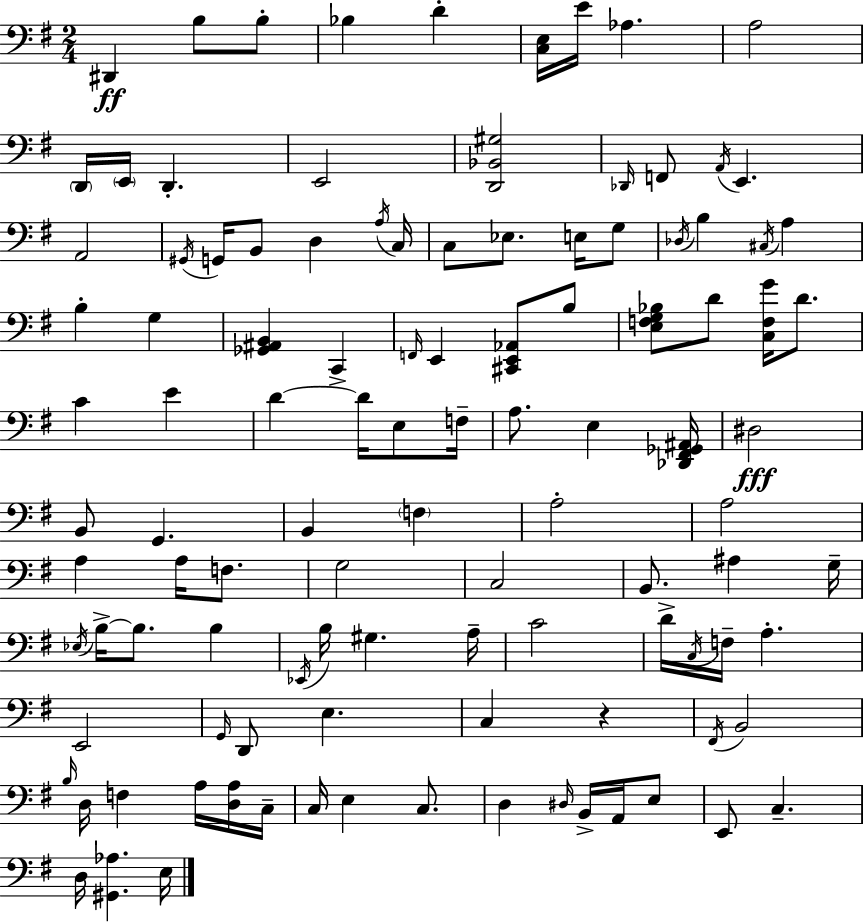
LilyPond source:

{
  \clef bass
  \numericTimeSignature
  \time 2/4
  \key g \major
  dis,4\ff b8 b8-. | bes4 d'4-. | <c e>16 e'16 aes4. | a2 | \break \parenthesize d,16 \parenthesize e,16 d,4.-. | e,2 | <d, bes, gis>2 | \grace { des,16 } f,8 \acciaccatura { a,16 } e,4. | \break a,2 | \acciaccatura { gis,16 } g,16 b,8 d4 \acciaccatura { a16 } c16 | c8 ees8. e16 g8 | \acciaccatura { des16 } b4 \acciaccatura { cis16 } a4 | \break b4-. g4 | <ges, ais, b,>4 c,4-> | \grace { f,16 } e,4 <cis, e, aes,>8 b8 | <e f g bes>8 d'8 <c f g'>16 d'8. | \break c'4 e'4 | d'4~ d'16 e8 f16-- | a8. e4 <des, fis, ges, ais,>16 | dis2\fff | \break b,8 g,4. | b,4 \parenthesize f4 | a2-. | a2 | \break a4 a16 f8. | g2 | c2 | b,8. ais4 g16-- | \break \acciaccatura { ees16 } b16->~ b8. b4 | \acciaccatura { ees,16 } b16 gis4. a16-- | c'2 | d'16-> \acciaccatura { c16 } f16-- a4.-. | \break e,2 | \grace { g,16 } d,8 e4. | c4 r4 | \acciaccatura { fis,16 } b,2 | \break \grace { b16 } d16 f4 a16 <d a>16 c16-- | c16 e4 c8. | d4 \grace { dis16 } b,16-> a,16 e8 | e,8 c4.-- | \break d16 <gis, aes>4. e16 | \bar "|."
}